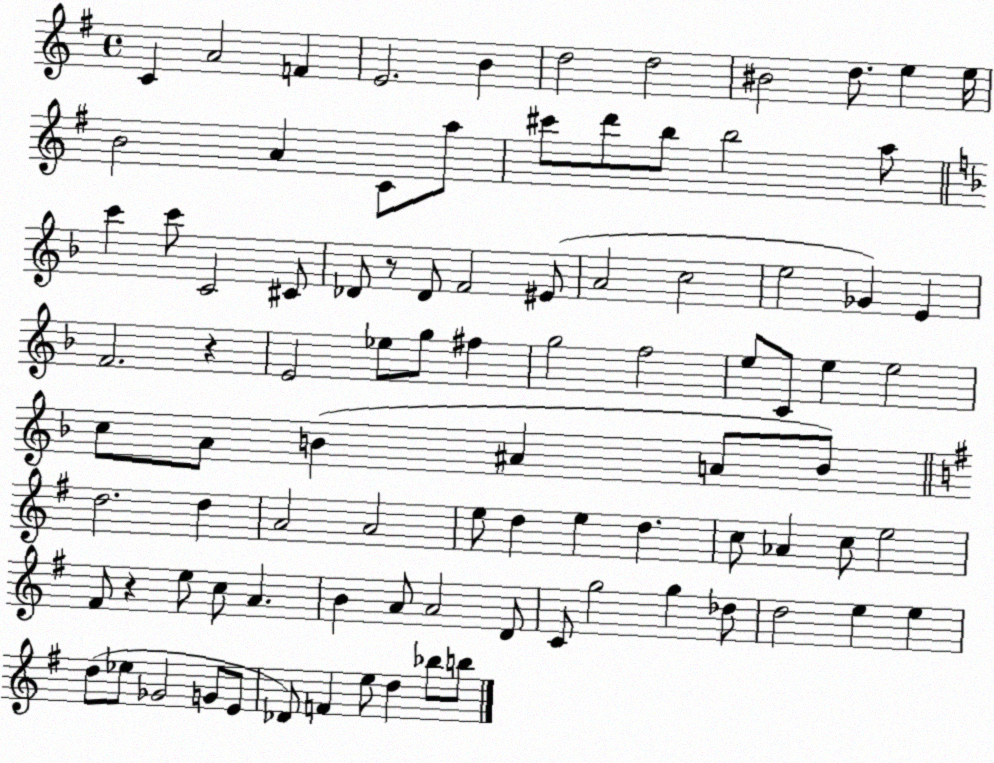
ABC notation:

X:1
T:
M:C
L:1/8
K:G
C2 A4 =F2 | E6 B2 | d4 d4 | ^B4 d3/2 e2 e/2 |
B4 A2 C a | ^c' d' b b4 a ||
K:F
c'2 c' C4 ^C | _D z _D F4 (^E | A4 c4 | e4 _G2) E2 |
F6 z2 | E4 _e g ^f2 | g4 f4 | e C e2 e4 |
c A (=B2 ^A2 =A =B) ||
K:G
d6 d2 | A4 A4 | e d2 e2 d3 | c _A2 c e4 |
F z2 e c A3 | B2 A A4 D | C g4 g2 _d | d4 e2 e2 |
(d _e _G4 =G =E | _D) =F2 e =d2 _b =b |]